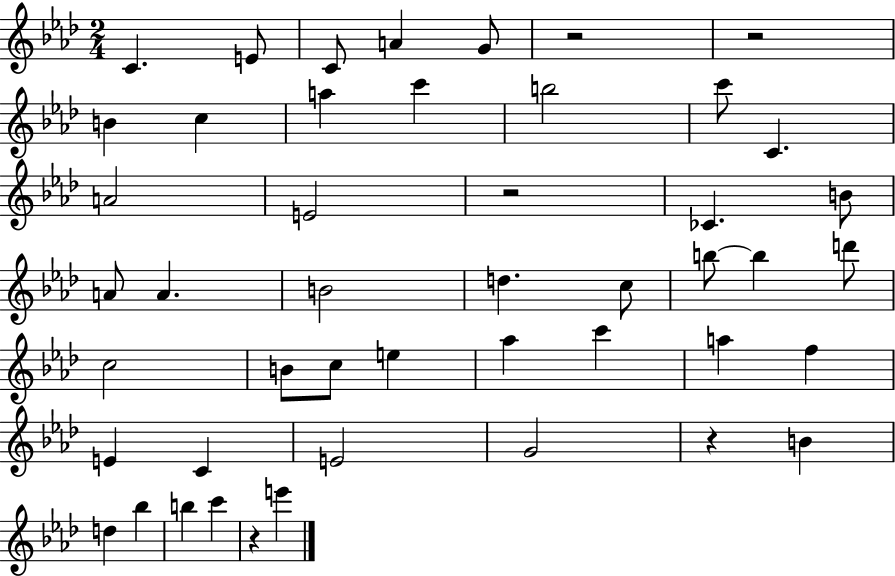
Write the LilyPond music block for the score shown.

{
  \clef treble
  \numericTimeSignature
  \time 2/4
  \key aes \major
  c'4. e'8 | c'8 a'4 g'8 | r2 | r2 | \break b'4 c''4 | a''4 c'''4 | b''2 | c'''8 c'4. | \break a'2 | e'2 | r2 | ces'4. b'8 | \break a'8 a'4. | b'2 | d''4. c''8 | b''8~ b''4 d'''8 | \break c''2 | b'8 c''8 e''4 | aes''4 c'''4 | a''4 f''4 | \break e'4 c'4 | e'2 | g'2 | r4 b'4 | \break d''4 bes''4 | b''4 c'''4 | r4 e'''4 | \bar "|."
}